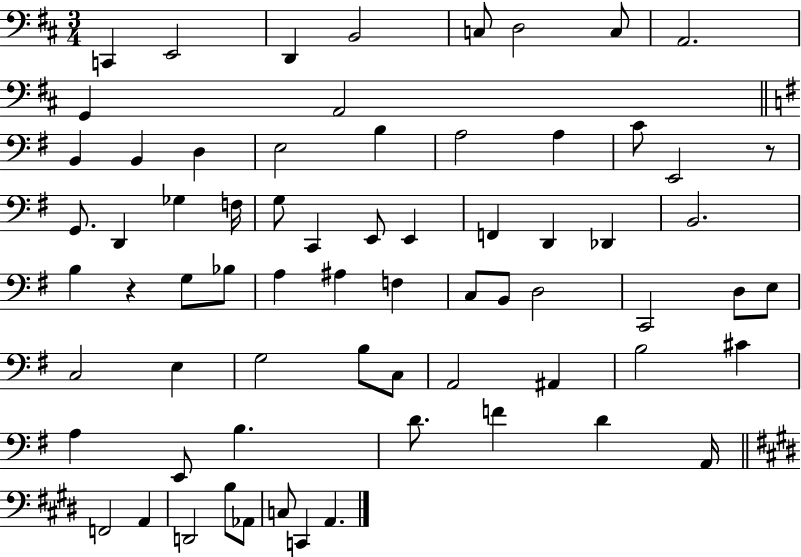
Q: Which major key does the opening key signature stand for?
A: D major